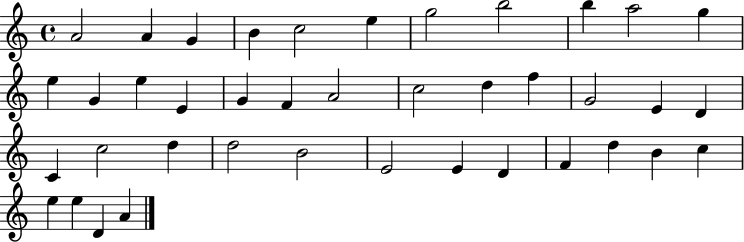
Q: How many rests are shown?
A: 0